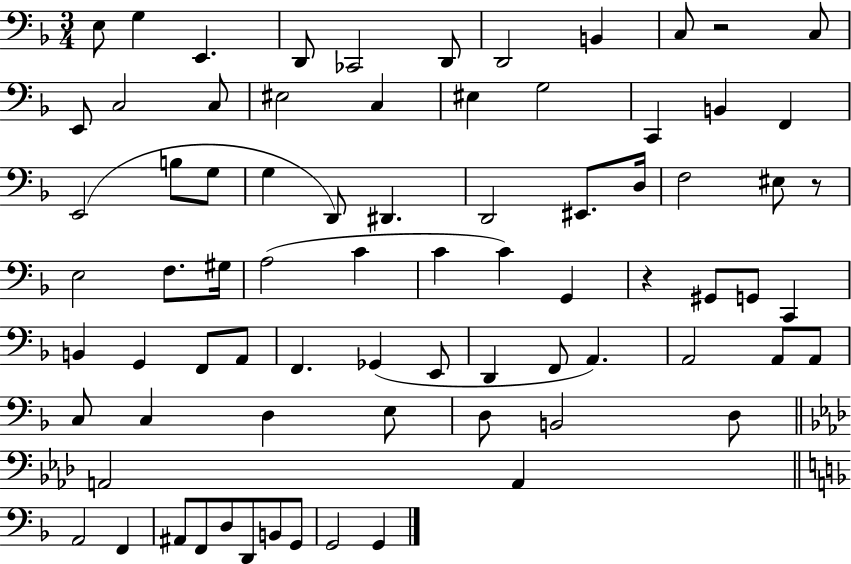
{
  \clef bass
  \numericTimeSignature
  \time 3/4
  \key f \major
  e8 g4 e,4. | d,8 ces,2 d,8 | d,2 b,4 | c8 r2 c8 | \break e,8 c2 c8 | eis2 c4 | eis4 g2 | c,4 b,4 f,4 | \break e,2( b8 g8 | g4 d,8) dis,4. | d,2 eis,8. d16 | f2 eis8 r8 | \break e2 f8. gis16 | a2( c'4 | c'4 c'4) g,4 | r4 gis,8 g,8 c,4 | \break b,4 g,4 f,8 a,8 | f,4. ges,4( e,8 | d,4 f,8 a,4.) | a,2 a,8 a,8 | \break c8 c4 d4 e8 | d8 b,2 d8 | \bar "||" \break \key f \minor a,2 a,4 | \bar "||" \break \key f \major a,2 f,4 | ais,8 f,8 d8 d,8 b,8 g,8 | g,2 g,4 | \bar "|."
}